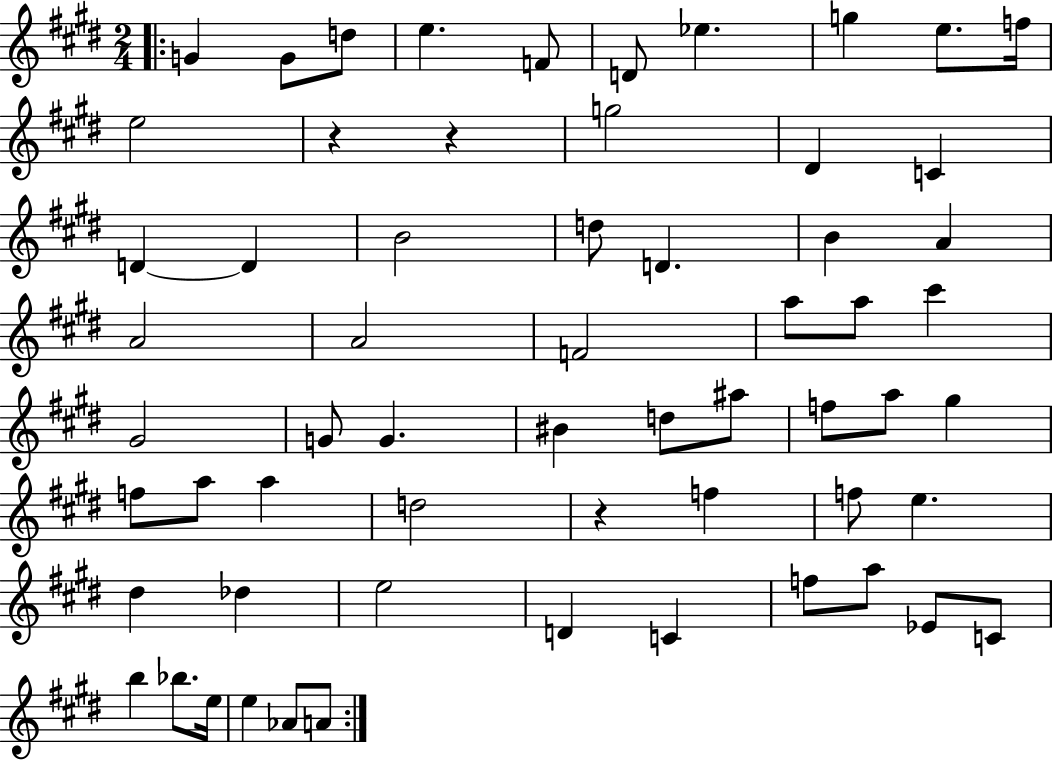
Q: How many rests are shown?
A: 3